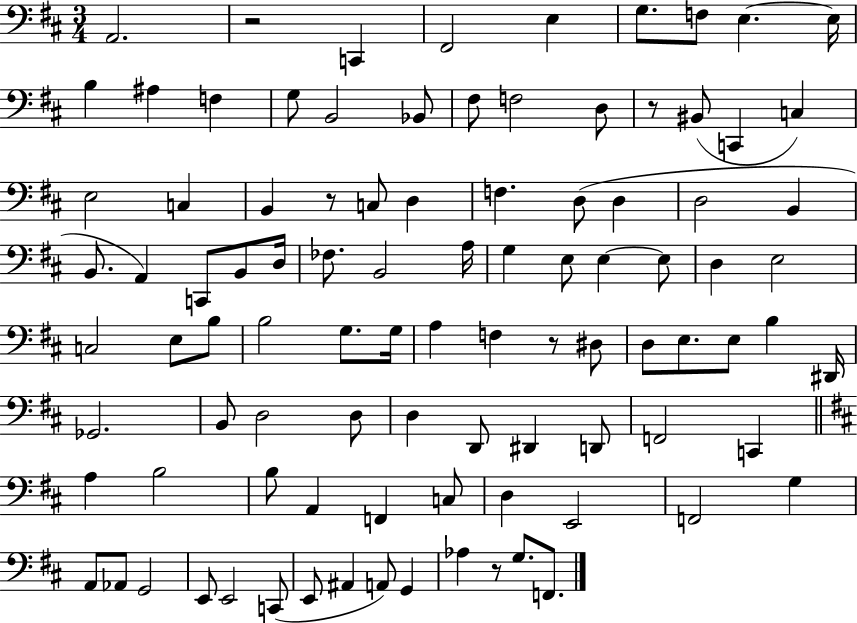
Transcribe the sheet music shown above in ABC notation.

X:1
T:
M:3/4
L:1/8
K:D clef=bass
A,,6 | z4 =C,,2 | F,,4 E,2 | G,3/2 =F, E,3- E,/2 |
B,2 ^A,2 =F,2 | G, B,,4 _B,, | F, =F,4 D, | z (^B,, =C,,2 =C,2) |
E,4 =C,2 | B,,2 z =C, D,2 | =F,3 (D, D,2 | D,4 B,,2 |
B,,3/2 A,,2) =C,, B,, D,/2 | _F,3/2 B,,4 A,/2 | G,2 E, E,2- E, | D,2 E,4 |
=C,4 E, B, | B,4 G,3/2 G,/2 | A,2 =F,2 z ^D, | D, E,3/2 E, B,2 ^D,,/2 |
_G,,6 | B,, D,4 D, | D,2 D,, ^D,,2 =D,, | =F,,4 =C,,2 ||
K:D clef=bass
A,2 B,4 | B, A,,2 =F,,2 =C, | D,2 E,,4 | =F,,4 G,2 |
A,, _A,, G,,4 | E,, E,,4 (=C,, | E,, ^A,,2 =A,,) G,,2 | _A,2 z G,3/2 =F,,3/2 |]